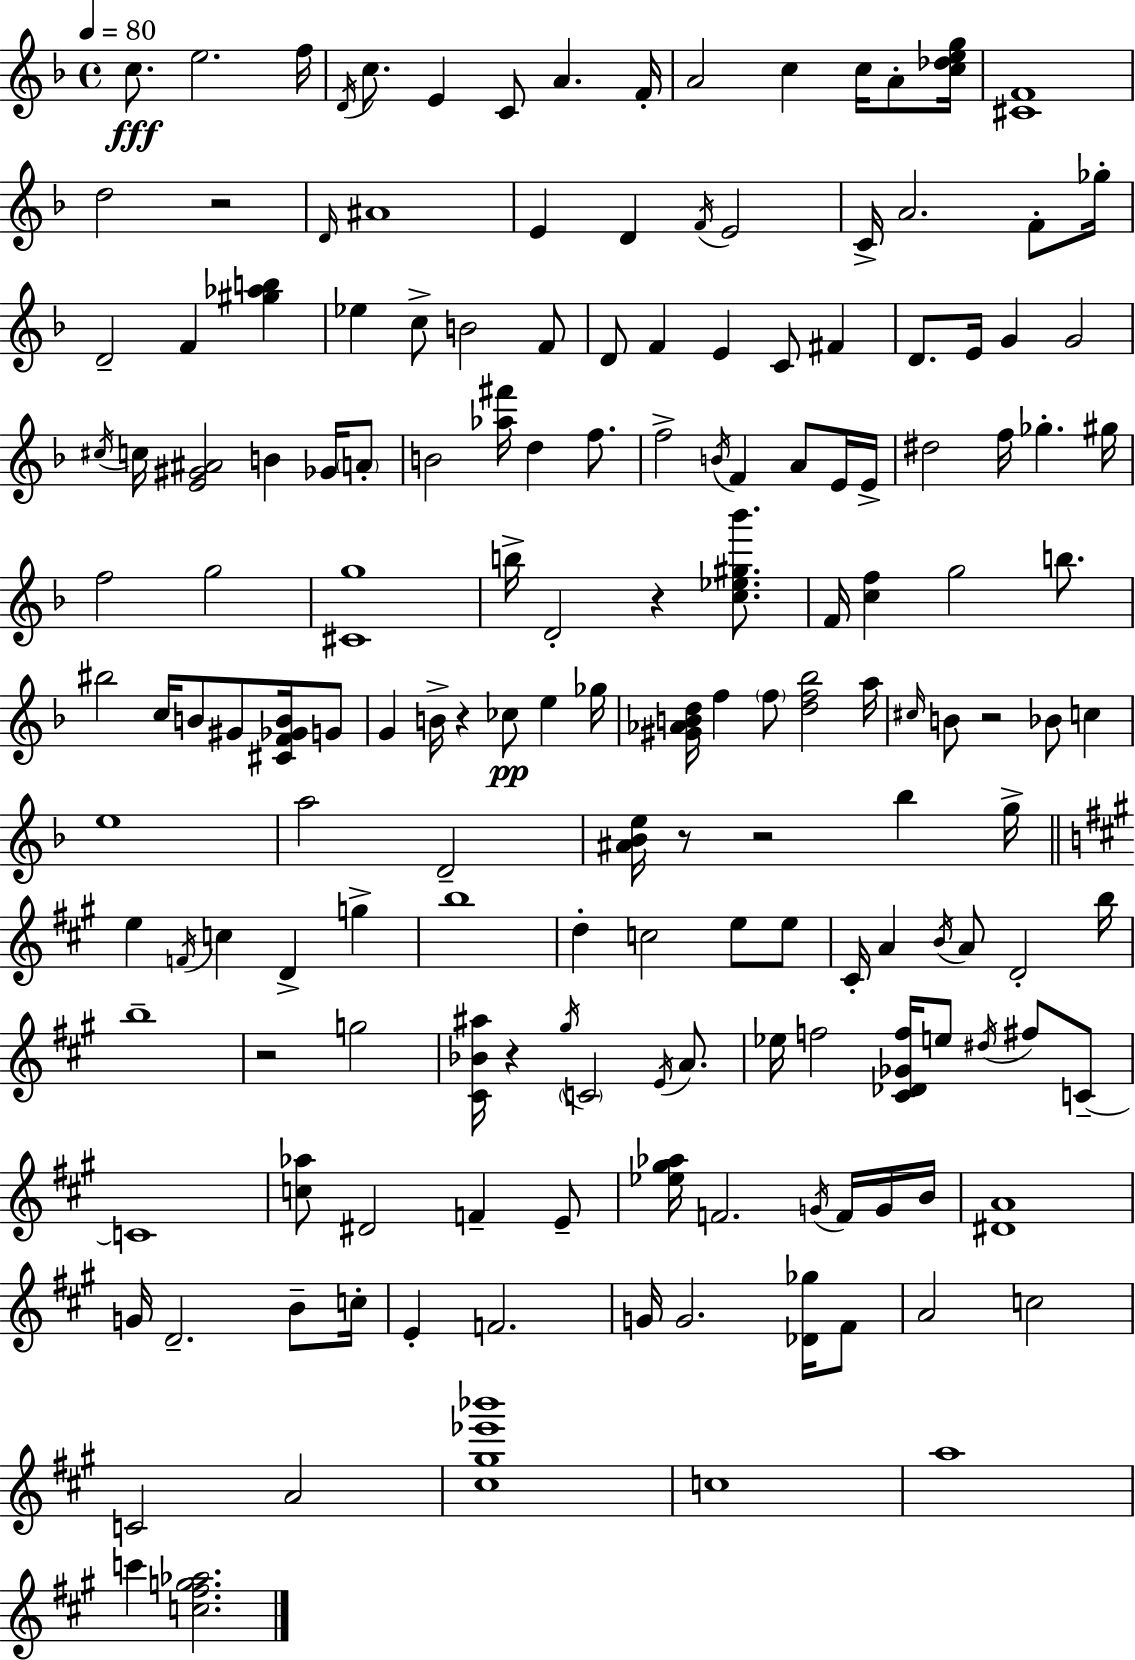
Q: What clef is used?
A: treble